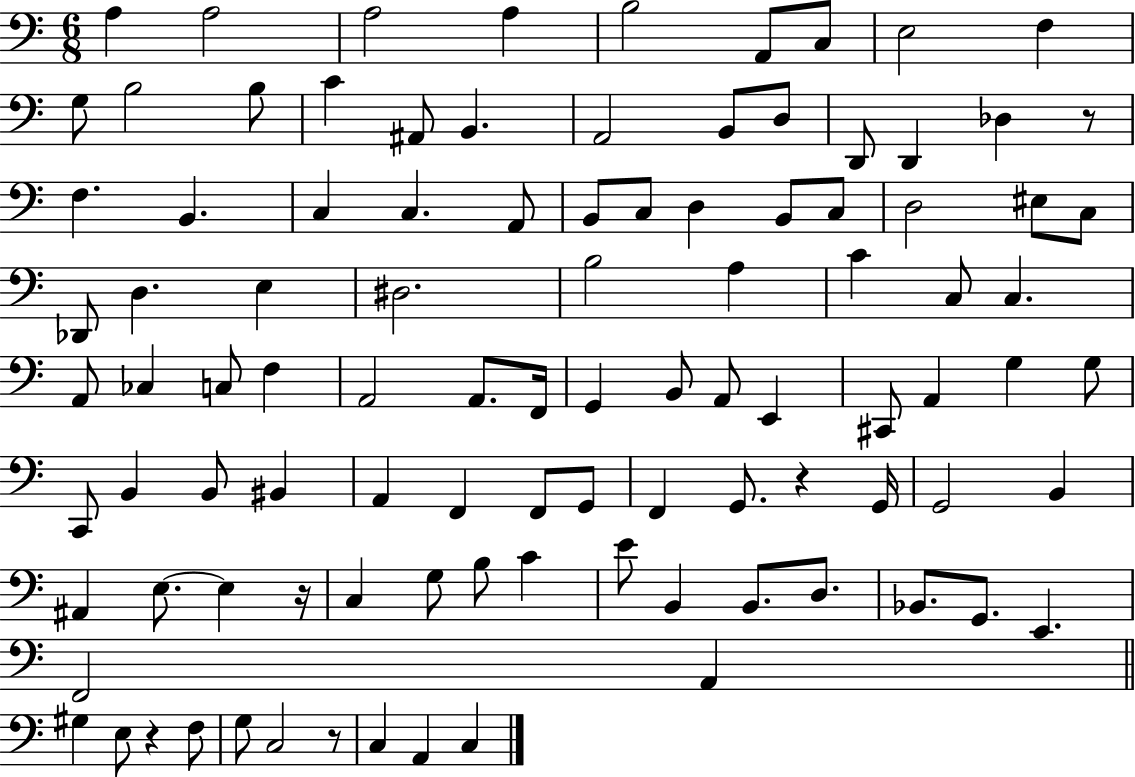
X:1
T:
M:6/8
L:1/8
K:C clef=bass
A,2 A,4 | A,4 A,2 | B,4 A,, C, | E,4 F,2 |
G, B,4 B, | C2 ^A,, B,,3 | A,,4 B,, D, | D,, D,,2 _D,2 z |
F,3 B,,3 | C,2 C,3 A,, | B,, C, D,2 B,, C, | D,4 ^E, C, |
_D,, =D,3 E,2 | ^D,6 | B,4 A,2 | C2 C, C,3 |
A,, _C,2 =C, F,2 | A,,4 A,,3/2 F,,/2 | G,,2 B,, A,, E,,2 | ^C,, A,,2 G,2 G, |
C,, B,,2 B,, ^B,,2 | A,,2 F,,2 F,, G,, | F,,2 G,,3/2 z2 G,,/2 | G,,4 B,,2 |
^A,,2 E,3/2- E,2 z/2 | C,2 G, B, C2 | E B,,2 B,,3/2 D,3/2 | _B,,3/2 G,,3/2 E,,3 |
F,,4 A,,2 ||
K:Am clef=bass
^G,2 E, z2 F, | G, C,4 z | C,2 A,,2 C,2 |]